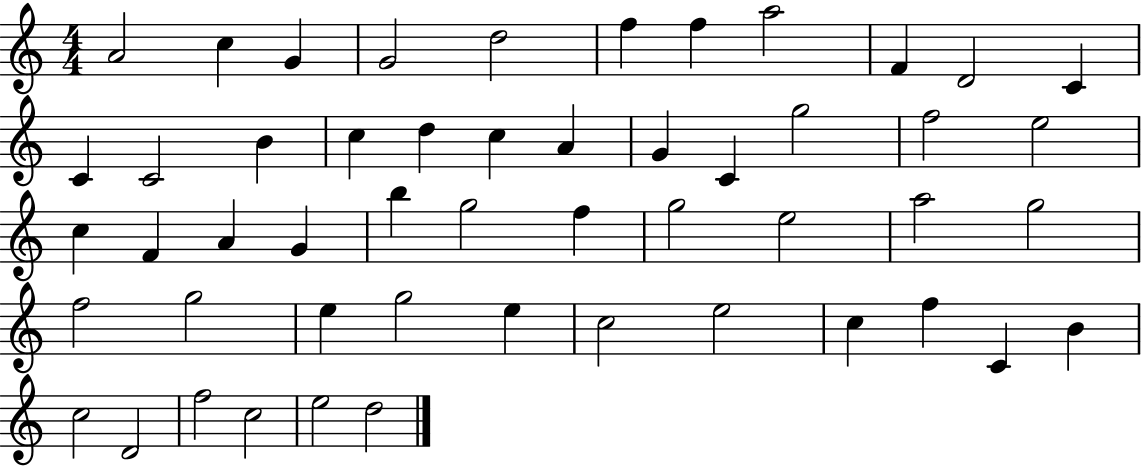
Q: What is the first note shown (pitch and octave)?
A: A4